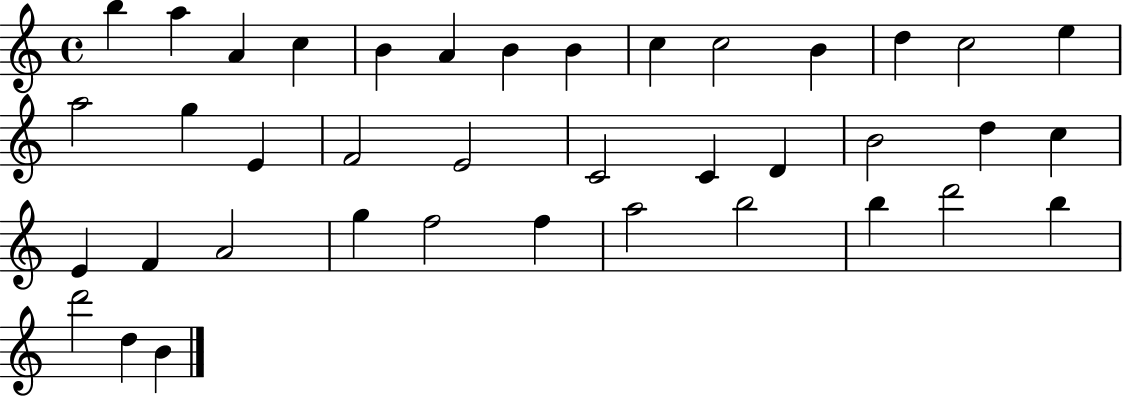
B5/q A5/q A4/q C5/q B4/q A4/q B4/q B4/q C5/q C5/h B4/q D5/q C5/h E5/q A5/h G5/q E4/q F4/h E4/h C4/h C4/q D4/q B4/h D5/q C5/q E4/q F4/q A4/h G5/q F5/h F5/q A5/h B5/h B5/q D6/h B5/q D6/h D5/q B4/q